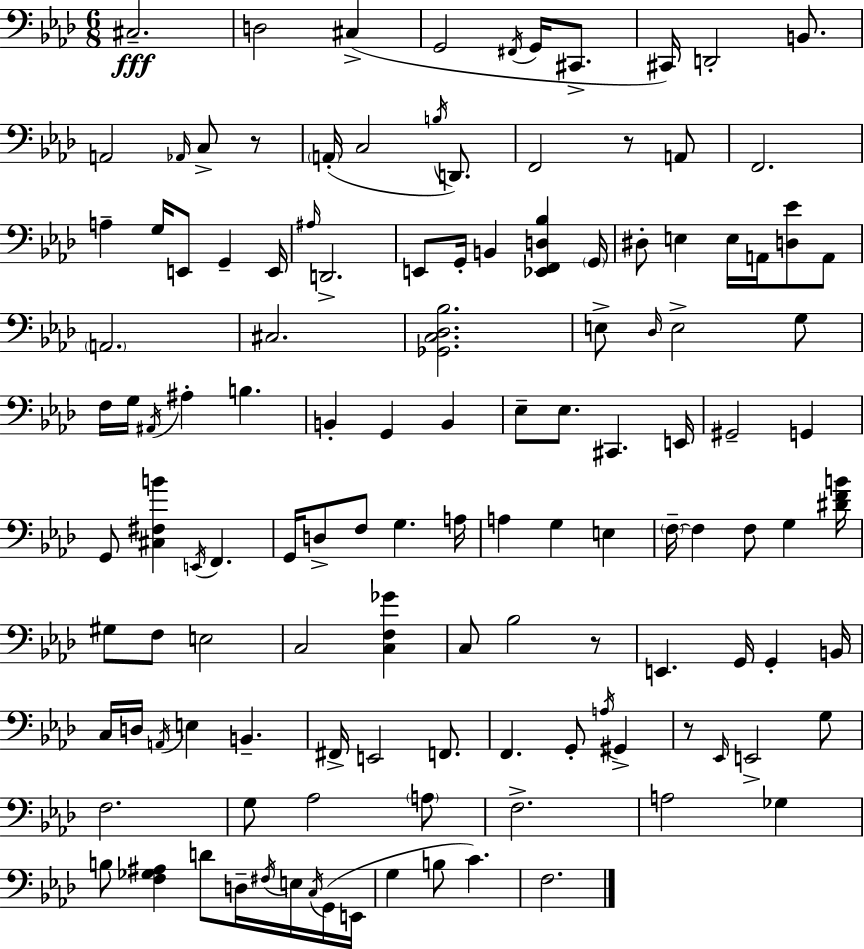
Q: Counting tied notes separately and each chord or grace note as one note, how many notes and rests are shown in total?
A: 126